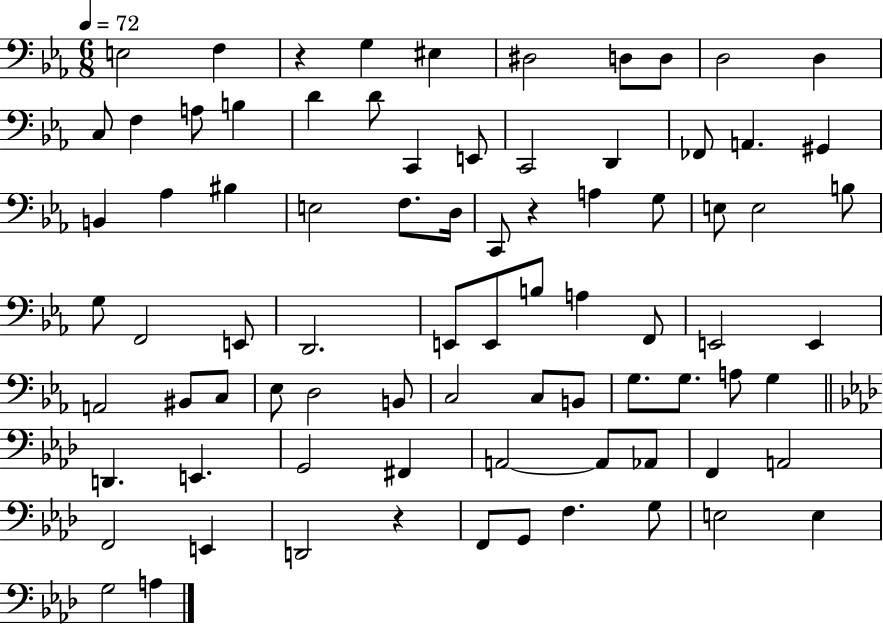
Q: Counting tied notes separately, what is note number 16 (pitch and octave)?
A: C2